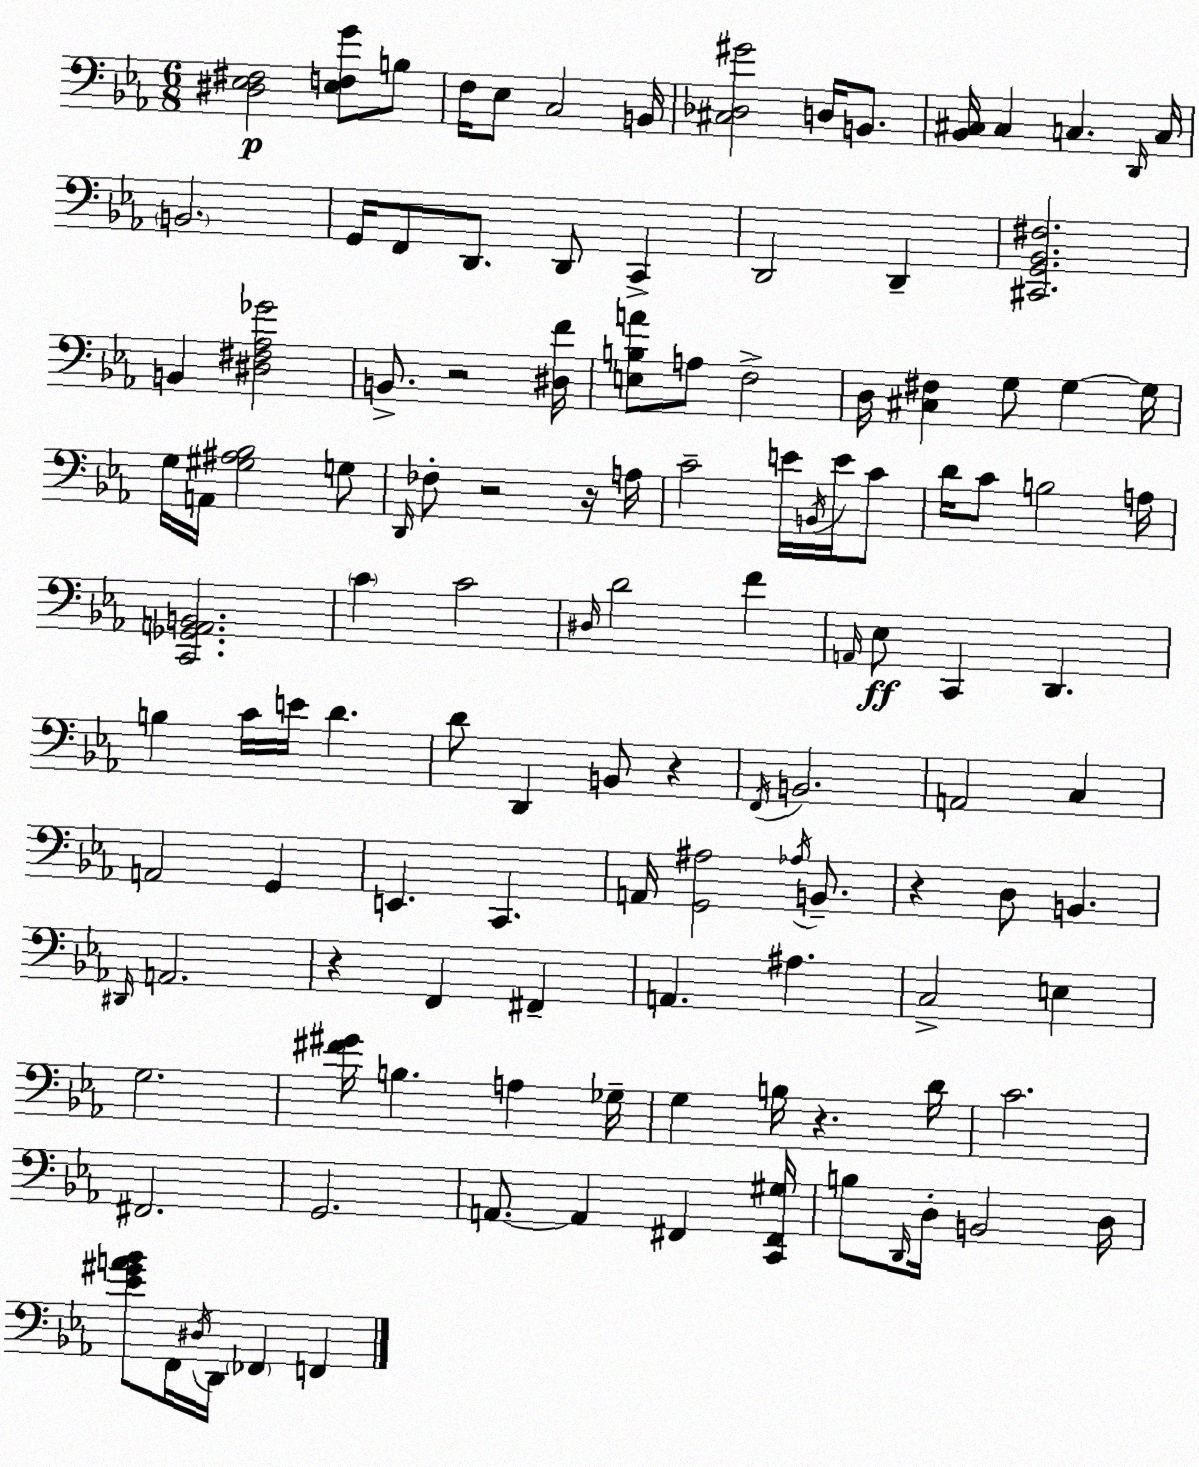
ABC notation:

X:1
T:
M:6/8
L:1/8
K:Cm clef=bass
!p![^D,E,^F,]4 [E,=F,G] =B, | F,/2 E, C,4 =B,,/2 | [^C,_D,^G]4 =D,/2 =B,,3/2 | [B,,^C,]/2 ^C,2 =C,3 {D,,/2} =C,/2 |
=B,,6 | G,,/2 F,, D,,3/2 D,, !accent!C,,2 | D,,4 !tenuto!D,,2 | [^C,,G,,B,,^F,]6 |
=B,,2 [^D,^F,A,_G]4 | !accent!=B,,3/2 z4 [^D,F]/2 | [=E,=B,=A] =A, !accent!F,4 | D,/2 [^C,^F,]2 G, G,2- G,/2 |
G,/2 =A,,/2 [^G,^A,B,]4 =G, | {D,,/2} ._F, z4 z/2 =A,/2 | !tenuto!C4 =E/2 {/=B,,/2} =E/2 C | D/2 C =B,4 =A,/2 |
[C,,_G,,=A,,=B,,]6 | C2 C4 | {^D,/2} =D4 F2 | {=A,,/2} !ff!E, C,,2 D,,3 |
=B,2 C/2 =E/2 D3 | D D,,2 =B,, z2 | {/F,,/2} =B,,6 | =A,,4 C,2 |
=A,,4 G,,2 | =E,,3 C,,3 | =A,,/2 [G,,^A,]4 {/_A,/2} !tenuto!=B,,3/2 | z2 D, =B,,3 |
{^D,,/2} =A,,6 | z2 F,,2 !tenuto!^F,,2 | =A,,3 ^A,3 | !accent!C,4 =E,2 |
G,6 | [^F^G]/2 =B,3 =A,2 !tenuto!_G,/2 | G,2 =B,/2 z3 D/2 | C6 |
^F,,6 | G,,6 | =A,,3/2- =A,,2 ^F,,2 [C,,^F,,^G,]/2 | =B, {D,,/2} .D,/2 =B,,4 D,/2 |
[E^G=AB] F,,/2 {/^D,/2} =D,,/2 _F,,2 =F,,2 |]